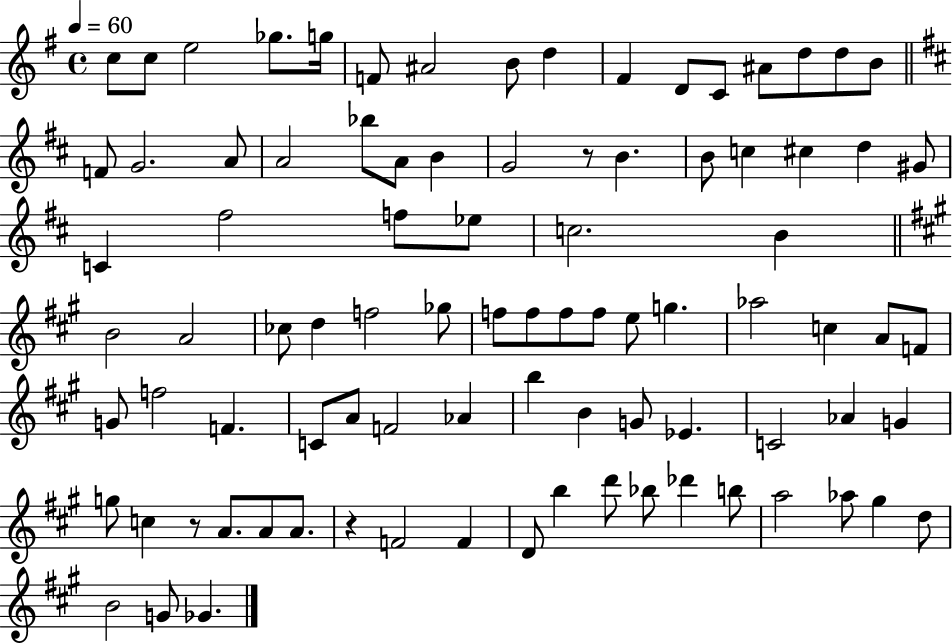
X:1
T:
M:C
L:1/8
Q:1/4=60
K:G
c c e4 _g3/2 =g/2 | =F ^A4 B d2 | F2 D C ^A d d B ||
K:D
=F G6 A | A4 _b A =B2 | G4 z B3 | B =c2 ^c2 d2 ^G |
=C2 f4 =f _e | =c6 B2 ||
K:A
B4 A4 | _c d2 =f4 _g | =f =f =f =f e =g3 | _a4 =c2 =A =F |
=G =f4 =F3 | =C A =F4 _A2 | b2 B2 =G _E3 | =C4 _A2 =G2 |
=g =c2 z A3/2 A A3/2 | z2 =F4 =F2 | D b2 d' _b _d'2 =b | a4 _a g2 d |
B4 =G _G3 |]